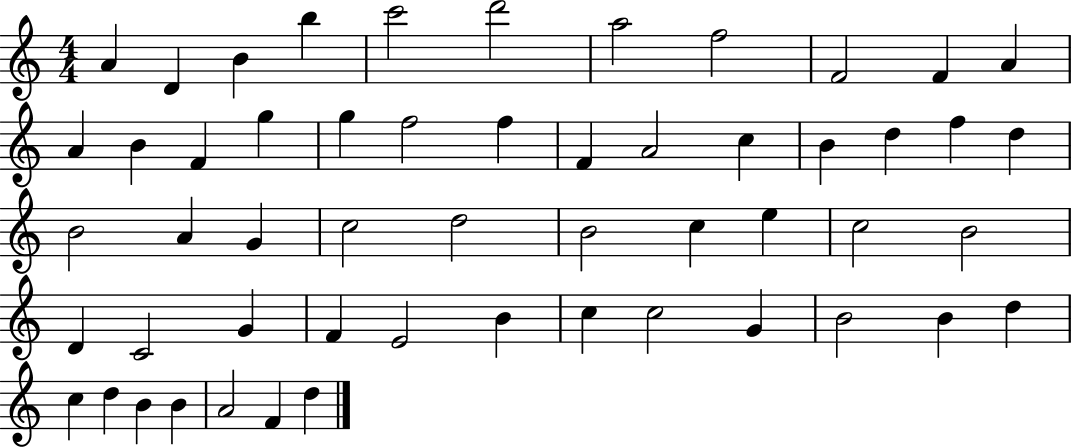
{
  \clef treble
  \numericTimeSignature
  \time 4/4
  \key c \major
  a'4 d'4 b'4 b''4 | c'''2 d'''2 | a''2 f''2 | f'2 f'4 a'4 | \break a'4 b'4 f'4 g''4 | g''4 f''2 f''4 | f'4 a'2 c''4 | b'4 d''4 f''4 d''4 | \break b'2 a'4 g'4 | c''2 d''2 | b'2 c''4 e''4 | c''2 b'2 | \break d'4 c'2 g'4 | f'4 e'2 b'4 | c''4 c''2 g'4 | b'2 b'4 d''4 | \break c''4 d''4 b'4 b'4 | a'2 f'4 d''4 | \bar "|."
}